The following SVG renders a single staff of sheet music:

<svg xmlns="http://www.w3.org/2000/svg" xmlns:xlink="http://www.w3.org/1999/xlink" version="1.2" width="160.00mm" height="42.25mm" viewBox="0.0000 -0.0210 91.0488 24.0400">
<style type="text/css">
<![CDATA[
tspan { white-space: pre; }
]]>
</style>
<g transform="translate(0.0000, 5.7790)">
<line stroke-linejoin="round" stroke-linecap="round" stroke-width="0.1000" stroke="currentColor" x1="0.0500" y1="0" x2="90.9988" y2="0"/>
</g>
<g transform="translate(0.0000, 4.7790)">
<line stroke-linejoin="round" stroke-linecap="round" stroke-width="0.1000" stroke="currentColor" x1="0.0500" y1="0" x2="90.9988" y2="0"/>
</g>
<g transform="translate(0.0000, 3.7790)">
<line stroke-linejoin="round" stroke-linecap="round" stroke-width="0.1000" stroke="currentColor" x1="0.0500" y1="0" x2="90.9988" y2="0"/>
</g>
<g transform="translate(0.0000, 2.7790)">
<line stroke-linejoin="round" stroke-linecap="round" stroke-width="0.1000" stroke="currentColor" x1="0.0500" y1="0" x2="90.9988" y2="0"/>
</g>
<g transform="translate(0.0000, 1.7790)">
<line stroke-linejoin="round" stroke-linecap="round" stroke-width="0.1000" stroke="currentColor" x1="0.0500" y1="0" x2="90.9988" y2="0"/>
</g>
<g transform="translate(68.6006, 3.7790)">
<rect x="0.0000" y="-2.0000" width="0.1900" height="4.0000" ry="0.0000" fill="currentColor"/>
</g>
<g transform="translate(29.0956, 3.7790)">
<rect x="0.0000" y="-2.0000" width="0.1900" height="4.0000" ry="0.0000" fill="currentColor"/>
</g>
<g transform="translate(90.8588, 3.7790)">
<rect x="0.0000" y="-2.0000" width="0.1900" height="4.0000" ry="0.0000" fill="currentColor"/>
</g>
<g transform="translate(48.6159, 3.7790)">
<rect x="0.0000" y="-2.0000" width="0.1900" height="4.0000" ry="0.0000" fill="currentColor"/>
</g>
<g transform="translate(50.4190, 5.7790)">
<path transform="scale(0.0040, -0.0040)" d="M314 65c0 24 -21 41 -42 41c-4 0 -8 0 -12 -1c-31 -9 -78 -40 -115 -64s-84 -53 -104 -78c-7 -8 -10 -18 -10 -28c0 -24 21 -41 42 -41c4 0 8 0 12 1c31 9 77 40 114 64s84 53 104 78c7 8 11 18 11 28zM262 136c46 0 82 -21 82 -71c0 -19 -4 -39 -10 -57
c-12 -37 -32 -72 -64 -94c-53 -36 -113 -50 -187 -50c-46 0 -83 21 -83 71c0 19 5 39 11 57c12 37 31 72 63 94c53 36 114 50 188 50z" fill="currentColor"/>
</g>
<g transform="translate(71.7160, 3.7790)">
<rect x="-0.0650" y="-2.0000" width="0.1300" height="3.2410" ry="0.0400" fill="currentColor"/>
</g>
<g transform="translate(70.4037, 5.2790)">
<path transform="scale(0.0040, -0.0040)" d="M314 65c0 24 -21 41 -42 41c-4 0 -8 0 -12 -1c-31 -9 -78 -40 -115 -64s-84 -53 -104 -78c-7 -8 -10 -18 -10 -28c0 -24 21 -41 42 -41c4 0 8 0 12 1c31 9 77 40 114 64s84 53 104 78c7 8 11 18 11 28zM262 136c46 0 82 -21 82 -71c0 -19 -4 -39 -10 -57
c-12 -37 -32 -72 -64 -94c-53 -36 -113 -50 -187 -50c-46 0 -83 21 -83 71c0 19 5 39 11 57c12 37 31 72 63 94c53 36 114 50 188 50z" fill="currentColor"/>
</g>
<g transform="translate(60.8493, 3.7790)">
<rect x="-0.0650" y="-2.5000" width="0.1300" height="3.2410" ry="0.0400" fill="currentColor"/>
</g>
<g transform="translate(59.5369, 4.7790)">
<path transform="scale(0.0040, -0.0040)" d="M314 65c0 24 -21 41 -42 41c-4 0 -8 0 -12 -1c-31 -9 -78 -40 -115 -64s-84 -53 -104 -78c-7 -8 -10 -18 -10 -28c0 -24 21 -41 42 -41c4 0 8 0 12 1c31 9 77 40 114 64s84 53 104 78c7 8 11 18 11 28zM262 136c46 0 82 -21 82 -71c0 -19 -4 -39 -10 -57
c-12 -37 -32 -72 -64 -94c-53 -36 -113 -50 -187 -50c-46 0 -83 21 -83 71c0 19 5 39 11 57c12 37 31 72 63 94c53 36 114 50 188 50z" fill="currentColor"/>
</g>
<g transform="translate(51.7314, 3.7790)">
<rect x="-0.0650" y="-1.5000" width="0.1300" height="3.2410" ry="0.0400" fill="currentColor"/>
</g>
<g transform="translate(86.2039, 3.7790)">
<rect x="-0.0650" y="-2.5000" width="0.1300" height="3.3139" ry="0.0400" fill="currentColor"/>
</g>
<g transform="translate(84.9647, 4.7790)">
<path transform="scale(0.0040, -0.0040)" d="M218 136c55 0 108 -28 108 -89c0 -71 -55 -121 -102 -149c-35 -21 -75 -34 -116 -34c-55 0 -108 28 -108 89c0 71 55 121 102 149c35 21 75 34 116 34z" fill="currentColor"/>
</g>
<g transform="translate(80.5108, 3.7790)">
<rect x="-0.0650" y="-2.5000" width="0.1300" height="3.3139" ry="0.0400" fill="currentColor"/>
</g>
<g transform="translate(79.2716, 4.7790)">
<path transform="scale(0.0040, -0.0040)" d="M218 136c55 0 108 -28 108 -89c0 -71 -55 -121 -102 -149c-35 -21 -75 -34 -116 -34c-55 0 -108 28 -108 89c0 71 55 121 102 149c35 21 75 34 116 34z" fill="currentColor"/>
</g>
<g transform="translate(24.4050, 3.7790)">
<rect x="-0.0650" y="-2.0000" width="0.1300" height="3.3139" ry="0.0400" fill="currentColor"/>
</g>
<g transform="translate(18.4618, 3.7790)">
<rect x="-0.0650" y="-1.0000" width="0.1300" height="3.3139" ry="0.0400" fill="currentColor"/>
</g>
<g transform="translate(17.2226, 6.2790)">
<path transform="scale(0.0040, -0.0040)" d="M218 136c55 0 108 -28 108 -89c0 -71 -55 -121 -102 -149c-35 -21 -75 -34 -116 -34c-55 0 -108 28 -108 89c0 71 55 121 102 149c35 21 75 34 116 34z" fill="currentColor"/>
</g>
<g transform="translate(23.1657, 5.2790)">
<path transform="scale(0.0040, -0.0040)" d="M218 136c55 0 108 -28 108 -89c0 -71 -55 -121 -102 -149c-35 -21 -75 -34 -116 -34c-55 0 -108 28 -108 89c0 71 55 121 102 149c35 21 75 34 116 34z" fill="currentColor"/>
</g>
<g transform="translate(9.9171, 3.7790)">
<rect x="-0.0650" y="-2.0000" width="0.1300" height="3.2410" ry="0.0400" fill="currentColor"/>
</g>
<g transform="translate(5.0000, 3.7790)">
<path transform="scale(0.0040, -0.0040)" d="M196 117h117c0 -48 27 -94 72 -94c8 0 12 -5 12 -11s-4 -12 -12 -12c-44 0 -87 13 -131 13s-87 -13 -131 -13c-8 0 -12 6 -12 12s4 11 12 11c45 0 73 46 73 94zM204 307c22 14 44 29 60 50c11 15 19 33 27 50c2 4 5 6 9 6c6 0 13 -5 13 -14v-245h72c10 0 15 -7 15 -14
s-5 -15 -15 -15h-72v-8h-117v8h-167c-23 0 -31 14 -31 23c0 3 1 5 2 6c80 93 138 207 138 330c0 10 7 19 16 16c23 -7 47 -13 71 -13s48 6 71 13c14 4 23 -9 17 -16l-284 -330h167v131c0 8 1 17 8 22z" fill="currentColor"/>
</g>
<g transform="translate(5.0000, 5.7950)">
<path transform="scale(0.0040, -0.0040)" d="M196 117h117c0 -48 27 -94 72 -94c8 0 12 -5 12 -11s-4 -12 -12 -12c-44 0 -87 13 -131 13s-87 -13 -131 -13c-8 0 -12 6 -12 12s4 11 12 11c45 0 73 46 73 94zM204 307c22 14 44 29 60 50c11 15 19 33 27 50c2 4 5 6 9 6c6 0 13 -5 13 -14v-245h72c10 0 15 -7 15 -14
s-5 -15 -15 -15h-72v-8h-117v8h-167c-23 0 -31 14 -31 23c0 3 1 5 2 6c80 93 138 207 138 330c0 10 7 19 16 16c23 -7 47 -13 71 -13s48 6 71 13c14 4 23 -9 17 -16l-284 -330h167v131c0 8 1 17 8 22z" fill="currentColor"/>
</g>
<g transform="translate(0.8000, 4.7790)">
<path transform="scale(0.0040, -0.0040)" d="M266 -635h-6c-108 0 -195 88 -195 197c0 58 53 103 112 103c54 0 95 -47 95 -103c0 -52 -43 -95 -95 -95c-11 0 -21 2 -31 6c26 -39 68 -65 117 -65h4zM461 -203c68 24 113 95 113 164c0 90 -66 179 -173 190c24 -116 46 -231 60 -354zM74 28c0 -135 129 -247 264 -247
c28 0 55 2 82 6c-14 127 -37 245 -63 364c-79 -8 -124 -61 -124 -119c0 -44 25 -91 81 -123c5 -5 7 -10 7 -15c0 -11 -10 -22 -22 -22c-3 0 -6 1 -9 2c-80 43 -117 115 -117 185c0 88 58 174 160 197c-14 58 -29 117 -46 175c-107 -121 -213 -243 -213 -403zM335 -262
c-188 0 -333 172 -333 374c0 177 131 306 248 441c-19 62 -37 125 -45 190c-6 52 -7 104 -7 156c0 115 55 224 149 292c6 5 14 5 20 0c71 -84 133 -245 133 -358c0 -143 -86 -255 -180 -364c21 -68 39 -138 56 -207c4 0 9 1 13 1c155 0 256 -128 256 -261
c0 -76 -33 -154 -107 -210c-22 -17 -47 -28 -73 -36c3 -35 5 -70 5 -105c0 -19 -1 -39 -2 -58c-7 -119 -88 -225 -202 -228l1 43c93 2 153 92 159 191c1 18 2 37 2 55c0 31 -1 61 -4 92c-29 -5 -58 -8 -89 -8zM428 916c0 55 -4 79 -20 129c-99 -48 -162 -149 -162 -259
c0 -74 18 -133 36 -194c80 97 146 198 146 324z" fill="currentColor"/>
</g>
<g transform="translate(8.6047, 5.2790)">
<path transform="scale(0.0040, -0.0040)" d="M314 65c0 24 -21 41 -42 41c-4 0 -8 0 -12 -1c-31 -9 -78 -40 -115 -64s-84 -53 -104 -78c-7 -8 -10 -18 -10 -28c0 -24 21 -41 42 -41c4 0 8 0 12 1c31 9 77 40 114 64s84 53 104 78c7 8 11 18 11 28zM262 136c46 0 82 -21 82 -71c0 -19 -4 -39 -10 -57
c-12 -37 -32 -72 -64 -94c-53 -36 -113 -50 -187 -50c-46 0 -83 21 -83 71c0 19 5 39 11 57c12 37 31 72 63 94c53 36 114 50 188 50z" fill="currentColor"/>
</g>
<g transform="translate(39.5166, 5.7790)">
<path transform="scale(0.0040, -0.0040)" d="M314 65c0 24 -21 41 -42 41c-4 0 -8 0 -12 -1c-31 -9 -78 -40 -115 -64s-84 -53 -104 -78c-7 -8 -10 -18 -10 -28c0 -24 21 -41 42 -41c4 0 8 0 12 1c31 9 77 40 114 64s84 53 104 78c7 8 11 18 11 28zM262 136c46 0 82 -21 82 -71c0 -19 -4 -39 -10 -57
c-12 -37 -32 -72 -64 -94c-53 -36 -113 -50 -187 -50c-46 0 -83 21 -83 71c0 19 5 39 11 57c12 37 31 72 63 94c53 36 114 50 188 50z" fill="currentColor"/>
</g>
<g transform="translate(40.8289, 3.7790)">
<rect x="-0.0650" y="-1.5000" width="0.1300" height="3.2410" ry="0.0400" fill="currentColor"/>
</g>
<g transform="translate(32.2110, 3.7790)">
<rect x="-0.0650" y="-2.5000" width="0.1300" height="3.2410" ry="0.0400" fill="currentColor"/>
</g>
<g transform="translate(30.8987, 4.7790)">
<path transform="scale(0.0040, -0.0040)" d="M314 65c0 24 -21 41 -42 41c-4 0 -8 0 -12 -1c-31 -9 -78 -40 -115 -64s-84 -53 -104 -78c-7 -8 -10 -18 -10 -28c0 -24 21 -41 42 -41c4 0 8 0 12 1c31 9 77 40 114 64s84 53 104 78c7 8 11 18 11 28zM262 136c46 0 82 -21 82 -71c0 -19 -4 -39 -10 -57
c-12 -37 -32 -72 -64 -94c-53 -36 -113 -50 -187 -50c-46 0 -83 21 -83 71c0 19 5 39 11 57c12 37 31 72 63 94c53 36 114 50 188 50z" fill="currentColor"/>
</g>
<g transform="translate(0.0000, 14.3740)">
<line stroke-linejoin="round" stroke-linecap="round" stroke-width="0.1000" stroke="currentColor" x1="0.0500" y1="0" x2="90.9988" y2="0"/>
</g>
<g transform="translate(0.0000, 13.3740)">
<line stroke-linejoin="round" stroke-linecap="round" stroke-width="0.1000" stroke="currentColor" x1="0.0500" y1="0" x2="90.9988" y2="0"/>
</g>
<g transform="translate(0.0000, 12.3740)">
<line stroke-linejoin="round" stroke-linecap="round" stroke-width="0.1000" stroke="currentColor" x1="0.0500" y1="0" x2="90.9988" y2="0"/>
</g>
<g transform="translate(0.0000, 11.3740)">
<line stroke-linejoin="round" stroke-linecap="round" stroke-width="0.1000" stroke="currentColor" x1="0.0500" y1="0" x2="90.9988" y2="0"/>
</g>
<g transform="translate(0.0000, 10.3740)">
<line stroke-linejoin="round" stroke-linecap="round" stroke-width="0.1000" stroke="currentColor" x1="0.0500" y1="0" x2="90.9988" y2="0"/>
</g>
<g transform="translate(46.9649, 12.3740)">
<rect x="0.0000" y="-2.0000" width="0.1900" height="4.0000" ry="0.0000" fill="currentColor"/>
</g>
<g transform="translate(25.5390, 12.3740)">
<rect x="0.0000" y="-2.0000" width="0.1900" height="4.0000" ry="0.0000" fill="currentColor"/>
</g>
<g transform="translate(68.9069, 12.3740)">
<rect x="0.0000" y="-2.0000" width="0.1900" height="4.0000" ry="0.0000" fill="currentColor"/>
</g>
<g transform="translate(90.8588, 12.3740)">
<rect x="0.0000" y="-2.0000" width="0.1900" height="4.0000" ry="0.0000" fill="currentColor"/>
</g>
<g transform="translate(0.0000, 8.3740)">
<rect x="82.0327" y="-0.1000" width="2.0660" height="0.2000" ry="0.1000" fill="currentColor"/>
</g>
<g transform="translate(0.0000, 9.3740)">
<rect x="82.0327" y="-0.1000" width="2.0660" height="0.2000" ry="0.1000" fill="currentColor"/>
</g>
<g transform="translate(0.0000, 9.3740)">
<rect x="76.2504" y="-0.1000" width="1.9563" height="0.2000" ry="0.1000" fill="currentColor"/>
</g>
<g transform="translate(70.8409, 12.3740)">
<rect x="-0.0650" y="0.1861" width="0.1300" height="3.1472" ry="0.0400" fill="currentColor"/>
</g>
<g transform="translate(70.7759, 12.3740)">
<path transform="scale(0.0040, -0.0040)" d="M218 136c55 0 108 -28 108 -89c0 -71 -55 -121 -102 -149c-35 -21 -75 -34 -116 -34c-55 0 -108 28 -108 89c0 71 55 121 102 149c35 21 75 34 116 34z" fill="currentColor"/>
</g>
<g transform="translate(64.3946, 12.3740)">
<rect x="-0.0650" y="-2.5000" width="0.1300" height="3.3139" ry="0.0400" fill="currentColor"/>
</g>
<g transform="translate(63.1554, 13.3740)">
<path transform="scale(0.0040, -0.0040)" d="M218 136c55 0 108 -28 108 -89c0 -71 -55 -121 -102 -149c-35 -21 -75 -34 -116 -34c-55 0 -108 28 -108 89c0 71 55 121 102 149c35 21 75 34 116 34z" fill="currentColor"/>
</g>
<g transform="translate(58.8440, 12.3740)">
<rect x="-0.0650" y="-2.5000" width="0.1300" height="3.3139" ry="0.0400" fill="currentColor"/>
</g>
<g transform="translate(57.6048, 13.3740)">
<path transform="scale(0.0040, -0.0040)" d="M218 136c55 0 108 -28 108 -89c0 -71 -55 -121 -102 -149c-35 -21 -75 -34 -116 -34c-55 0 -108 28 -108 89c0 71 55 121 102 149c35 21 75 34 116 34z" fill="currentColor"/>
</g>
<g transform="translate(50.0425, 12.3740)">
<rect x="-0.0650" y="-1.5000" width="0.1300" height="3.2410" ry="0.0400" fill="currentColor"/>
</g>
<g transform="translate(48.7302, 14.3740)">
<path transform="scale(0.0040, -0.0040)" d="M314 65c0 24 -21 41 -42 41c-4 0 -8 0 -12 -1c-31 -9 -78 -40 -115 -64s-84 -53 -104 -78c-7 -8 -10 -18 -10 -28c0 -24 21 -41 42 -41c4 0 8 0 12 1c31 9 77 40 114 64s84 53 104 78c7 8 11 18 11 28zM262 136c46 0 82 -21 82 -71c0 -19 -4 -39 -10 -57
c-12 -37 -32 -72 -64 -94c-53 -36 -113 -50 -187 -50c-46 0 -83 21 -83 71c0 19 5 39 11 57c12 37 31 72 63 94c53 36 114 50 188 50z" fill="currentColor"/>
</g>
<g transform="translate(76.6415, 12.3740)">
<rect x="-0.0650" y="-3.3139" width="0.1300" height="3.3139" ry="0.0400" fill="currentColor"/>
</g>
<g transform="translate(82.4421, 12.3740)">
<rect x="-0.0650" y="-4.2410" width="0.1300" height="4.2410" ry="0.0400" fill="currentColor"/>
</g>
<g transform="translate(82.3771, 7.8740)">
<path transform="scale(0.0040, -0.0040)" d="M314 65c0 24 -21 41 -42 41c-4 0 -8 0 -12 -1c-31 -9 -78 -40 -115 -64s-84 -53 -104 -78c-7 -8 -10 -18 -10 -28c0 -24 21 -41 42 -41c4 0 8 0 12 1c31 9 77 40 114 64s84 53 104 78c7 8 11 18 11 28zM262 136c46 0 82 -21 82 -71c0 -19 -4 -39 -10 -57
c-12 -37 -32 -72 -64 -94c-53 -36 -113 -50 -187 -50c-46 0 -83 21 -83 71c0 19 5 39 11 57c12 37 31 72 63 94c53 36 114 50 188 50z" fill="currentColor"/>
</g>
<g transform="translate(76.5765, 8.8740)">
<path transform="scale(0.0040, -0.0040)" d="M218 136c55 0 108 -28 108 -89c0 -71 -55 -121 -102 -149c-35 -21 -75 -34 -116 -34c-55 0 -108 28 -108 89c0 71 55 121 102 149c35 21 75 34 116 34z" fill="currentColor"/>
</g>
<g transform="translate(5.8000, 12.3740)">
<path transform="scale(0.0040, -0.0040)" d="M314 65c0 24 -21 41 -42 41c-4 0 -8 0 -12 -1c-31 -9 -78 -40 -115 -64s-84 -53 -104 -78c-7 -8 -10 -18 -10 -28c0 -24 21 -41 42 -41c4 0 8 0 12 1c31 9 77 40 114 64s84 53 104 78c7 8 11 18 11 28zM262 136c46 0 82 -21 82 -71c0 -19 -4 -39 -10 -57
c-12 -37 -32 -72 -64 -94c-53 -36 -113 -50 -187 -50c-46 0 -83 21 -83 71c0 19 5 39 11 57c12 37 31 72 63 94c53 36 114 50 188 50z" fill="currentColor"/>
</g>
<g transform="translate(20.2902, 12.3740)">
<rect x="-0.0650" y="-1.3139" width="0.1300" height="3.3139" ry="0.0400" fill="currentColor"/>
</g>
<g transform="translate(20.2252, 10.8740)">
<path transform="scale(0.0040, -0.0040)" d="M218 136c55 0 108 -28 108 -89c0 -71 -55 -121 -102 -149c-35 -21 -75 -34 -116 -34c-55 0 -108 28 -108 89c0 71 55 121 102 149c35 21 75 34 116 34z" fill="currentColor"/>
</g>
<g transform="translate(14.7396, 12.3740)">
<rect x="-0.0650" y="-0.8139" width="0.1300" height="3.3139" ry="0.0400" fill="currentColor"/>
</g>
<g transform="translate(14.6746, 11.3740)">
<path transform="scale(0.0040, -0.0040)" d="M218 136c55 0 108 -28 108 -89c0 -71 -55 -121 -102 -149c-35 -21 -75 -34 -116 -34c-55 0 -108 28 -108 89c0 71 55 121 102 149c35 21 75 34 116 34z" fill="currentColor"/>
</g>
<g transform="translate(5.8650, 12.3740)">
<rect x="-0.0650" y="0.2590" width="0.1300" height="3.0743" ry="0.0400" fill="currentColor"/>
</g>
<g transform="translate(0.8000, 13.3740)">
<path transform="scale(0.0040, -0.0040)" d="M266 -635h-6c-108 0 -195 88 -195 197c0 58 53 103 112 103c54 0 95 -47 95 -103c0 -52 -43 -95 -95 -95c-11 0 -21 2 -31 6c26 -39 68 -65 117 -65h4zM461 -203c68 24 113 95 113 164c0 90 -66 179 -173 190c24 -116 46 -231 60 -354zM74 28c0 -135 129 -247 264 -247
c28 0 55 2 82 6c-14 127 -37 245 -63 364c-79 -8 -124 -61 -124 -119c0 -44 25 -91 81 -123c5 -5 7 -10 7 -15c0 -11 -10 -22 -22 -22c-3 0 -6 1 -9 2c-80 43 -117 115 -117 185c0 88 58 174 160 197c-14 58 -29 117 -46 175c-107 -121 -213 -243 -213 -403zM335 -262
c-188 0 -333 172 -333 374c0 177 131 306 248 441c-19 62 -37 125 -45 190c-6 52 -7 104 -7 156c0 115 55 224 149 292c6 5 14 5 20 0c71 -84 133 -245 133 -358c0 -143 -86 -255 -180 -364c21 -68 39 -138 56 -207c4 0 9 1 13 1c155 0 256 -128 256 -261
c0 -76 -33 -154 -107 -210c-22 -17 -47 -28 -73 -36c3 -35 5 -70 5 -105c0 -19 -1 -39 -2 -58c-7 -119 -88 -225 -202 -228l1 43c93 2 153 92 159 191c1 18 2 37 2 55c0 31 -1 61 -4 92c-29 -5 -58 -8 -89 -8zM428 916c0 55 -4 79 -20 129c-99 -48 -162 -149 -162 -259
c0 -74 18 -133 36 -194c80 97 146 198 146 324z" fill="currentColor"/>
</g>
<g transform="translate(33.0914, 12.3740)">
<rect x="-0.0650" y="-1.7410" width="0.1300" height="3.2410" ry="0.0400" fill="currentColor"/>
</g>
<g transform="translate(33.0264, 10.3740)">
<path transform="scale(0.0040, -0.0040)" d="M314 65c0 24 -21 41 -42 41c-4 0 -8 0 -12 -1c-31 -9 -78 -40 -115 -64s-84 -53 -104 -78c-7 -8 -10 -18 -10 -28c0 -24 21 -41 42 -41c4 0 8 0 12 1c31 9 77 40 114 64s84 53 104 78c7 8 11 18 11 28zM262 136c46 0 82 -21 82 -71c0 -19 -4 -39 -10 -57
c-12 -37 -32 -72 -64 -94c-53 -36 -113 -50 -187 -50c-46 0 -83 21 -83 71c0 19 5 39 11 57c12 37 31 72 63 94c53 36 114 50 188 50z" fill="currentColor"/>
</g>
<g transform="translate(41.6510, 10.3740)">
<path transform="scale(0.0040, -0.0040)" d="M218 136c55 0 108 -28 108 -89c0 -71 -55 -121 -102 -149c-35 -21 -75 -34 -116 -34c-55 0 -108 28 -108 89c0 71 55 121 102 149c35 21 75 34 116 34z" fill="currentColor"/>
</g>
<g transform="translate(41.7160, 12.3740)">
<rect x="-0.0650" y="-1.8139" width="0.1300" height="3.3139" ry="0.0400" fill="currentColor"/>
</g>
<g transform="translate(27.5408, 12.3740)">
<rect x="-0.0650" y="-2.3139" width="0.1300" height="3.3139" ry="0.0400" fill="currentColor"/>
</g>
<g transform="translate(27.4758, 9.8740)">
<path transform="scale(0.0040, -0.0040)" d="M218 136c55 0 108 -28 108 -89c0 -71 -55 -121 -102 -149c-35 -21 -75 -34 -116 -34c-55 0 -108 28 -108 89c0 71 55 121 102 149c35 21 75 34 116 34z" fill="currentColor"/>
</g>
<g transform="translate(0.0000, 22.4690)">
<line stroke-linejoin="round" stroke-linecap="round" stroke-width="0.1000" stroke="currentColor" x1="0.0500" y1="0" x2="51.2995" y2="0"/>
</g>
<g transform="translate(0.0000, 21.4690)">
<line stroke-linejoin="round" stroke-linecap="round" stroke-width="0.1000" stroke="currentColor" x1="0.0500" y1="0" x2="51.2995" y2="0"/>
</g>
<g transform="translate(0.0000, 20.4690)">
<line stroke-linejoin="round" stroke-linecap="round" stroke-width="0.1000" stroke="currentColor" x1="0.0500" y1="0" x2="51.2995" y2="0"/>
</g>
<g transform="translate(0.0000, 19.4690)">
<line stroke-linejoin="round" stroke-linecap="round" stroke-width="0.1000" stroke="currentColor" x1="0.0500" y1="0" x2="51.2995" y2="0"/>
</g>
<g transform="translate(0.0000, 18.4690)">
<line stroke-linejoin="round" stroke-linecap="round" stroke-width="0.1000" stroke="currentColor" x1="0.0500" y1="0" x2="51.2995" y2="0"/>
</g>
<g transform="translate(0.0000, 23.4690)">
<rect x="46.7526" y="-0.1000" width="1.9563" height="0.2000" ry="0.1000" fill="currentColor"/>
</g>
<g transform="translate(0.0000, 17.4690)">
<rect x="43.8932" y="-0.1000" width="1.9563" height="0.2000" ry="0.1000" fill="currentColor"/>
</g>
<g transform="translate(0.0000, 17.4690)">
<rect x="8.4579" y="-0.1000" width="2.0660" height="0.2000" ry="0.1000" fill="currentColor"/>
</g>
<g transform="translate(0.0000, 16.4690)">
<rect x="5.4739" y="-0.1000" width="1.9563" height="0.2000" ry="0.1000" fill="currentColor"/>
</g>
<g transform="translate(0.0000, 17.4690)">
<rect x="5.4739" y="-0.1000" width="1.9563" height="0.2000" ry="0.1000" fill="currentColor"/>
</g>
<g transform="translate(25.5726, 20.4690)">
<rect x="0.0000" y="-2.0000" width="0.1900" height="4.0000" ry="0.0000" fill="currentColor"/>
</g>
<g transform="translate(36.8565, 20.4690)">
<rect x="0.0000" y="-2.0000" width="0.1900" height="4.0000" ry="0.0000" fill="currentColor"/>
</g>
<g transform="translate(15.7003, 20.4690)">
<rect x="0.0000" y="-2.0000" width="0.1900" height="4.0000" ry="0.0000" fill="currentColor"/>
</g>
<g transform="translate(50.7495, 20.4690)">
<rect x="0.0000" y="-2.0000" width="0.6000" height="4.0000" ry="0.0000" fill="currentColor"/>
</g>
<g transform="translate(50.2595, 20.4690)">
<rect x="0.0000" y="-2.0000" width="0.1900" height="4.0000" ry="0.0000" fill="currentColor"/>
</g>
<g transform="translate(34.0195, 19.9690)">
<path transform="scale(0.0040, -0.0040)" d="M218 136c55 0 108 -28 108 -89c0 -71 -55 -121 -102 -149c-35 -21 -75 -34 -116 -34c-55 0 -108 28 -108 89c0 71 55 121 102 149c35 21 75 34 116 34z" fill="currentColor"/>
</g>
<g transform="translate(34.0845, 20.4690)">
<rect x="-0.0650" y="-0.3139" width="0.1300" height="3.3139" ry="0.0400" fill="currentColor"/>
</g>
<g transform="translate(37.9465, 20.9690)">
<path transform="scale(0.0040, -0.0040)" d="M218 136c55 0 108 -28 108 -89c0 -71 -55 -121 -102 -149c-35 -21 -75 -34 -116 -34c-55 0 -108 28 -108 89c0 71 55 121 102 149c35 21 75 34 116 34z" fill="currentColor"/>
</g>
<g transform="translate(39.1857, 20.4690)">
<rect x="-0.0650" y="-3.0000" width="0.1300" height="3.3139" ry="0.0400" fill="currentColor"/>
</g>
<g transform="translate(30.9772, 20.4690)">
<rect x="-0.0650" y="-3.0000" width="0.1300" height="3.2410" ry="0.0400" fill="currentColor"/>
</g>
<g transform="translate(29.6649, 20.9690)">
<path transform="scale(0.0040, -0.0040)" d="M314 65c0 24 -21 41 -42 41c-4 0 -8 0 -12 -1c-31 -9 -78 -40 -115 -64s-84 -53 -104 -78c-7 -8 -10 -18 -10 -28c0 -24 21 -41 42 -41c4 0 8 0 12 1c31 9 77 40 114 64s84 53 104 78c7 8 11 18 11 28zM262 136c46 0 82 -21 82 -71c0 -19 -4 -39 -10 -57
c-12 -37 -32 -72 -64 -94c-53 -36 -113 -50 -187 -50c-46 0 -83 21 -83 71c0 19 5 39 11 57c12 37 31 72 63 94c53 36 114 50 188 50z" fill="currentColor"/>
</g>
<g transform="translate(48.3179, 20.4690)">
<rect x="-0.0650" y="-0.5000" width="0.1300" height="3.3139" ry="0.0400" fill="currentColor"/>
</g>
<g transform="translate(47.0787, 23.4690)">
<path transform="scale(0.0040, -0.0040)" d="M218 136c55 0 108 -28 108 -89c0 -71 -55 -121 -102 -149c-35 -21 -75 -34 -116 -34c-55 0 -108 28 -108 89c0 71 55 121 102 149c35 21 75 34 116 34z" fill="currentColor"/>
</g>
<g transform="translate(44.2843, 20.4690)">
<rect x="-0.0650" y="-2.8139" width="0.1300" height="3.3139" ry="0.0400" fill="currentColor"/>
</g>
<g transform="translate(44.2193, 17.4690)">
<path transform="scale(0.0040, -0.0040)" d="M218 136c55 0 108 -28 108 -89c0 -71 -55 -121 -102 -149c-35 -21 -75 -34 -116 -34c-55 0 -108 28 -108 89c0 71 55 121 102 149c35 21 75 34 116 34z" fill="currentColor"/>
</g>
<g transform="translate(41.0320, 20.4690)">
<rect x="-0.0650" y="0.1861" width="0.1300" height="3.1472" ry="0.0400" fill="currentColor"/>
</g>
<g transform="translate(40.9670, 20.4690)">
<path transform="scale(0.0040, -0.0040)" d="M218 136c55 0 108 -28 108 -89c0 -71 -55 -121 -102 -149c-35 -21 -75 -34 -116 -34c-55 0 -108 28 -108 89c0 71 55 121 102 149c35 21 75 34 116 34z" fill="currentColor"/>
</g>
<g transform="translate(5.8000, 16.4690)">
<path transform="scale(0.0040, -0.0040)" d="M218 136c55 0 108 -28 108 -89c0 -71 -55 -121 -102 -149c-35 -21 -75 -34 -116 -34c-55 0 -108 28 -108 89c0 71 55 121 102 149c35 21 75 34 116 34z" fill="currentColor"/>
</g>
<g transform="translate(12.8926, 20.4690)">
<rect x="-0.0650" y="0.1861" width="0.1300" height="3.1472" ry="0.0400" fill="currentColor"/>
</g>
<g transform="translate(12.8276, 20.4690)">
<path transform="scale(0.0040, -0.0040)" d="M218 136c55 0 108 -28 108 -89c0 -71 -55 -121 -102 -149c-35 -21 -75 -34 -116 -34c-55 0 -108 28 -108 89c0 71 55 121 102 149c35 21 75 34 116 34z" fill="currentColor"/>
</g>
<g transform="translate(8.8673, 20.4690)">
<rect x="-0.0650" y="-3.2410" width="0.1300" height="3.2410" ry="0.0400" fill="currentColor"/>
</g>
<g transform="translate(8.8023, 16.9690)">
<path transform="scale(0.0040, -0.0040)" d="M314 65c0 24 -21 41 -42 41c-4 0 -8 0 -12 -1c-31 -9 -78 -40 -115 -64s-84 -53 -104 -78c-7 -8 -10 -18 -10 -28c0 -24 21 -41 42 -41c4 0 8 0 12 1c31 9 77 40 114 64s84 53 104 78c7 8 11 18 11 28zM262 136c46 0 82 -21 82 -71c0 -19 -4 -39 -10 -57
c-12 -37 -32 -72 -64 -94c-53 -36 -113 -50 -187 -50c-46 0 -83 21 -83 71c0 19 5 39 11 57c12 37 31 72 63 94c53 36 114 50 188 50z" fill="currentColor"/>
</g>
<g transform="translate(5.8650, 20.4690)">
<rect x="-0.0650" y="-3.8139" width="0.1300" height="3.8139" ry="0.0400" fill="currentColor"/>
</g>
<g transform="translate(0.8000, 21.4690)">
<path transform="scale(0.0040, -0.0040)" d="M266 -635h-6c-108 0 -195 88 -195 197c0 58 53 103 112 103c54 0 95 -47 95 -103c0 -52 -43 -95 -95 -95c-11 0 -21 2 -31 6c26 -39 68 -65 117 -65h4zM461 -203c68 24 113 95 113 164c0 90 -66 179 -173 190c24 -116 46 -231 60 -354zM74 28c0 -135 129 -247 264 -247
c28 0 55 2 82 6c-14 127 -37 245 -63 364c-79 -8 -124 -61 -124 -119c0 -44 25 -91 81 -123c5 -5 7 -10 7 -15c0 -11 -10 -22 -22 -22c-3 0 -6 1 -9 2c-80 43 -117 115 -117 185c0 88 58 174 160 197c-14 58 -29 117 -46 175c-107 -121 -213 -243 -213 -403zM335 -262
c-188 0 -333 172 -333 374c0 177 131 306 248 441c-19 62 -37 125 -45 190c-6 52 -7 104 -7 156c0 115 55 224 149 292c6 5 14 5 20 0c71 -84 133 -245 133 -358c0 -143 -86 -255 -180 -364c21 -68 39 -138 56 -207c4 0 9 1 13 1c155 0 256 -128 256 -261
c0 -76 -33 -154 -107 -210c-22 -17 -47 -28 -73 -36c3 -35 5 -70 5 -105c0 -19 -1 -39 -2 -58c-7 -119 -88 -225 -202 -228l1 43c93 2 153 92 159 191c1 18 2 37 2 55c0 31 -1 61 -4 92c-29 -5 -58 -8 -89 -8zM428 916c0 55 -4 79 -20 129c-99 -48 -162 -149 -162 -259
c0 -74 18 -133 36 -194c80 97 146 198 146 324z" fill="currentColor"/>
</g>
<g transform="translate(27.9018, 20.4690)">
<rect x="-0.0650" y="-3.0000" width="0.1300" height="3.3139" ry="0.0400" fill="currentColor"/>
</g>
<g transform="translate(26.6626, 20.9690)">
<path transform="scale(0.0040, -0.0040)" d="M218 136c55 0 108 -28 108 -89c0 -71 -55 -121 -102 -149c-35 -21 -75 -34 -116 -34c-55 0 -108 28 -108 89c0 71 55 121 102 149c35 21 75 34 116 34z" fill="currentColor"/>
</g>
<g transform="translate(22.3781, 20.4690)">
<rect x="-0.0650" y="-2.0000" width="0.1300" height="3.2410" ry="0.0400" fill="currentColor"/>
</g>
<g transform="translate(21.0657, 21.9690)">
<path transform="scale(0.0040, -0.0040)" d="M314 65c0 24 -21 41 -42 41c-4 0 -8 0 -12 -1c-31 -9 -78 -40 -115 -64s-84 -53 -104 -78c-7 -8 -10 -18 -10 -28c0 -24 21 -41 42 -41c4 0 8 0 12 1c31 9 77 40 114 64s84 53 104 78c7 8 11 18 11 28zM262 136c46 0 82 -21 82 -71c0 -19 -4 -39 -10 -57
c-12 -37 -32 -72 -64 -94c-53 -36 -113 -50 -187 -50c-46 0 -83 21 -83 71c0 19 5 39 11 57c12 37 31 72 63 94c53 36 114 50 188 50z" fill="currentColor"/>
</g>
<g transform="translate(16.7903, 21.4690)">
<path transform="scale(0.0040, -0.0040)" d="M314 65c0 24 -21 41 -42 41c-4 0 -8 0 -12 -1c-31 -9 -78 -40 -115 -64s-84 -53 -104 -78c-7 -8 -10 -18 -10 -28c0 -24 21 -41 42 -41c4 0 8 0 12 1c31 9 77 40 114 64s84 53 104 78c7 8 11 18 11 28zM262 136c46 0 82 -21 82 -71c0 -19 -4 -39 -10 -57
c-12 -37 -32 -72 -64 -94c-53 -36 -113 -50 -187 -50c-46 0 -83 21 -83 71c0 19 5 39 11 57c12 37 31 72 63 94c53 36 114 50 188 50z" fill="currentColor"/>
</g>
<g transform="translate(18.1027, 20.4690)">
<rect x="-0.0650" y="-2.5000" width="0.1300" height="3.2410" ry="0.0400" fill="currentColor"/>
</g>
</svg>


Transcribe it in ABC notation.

X:1
T:
M:4/4
L:1/8
K:C
F4 D2 F2 | G4 E4 | E4 G4 | F4 G2 G2 |
B4 d2 e2 | g2 f4 f2 | E4 G2 G2 | B2 b2 d'4 |
c'2 b4 B2 | G4 F4 | A2 A4 c2 | A2 B2 a2 C2 |]